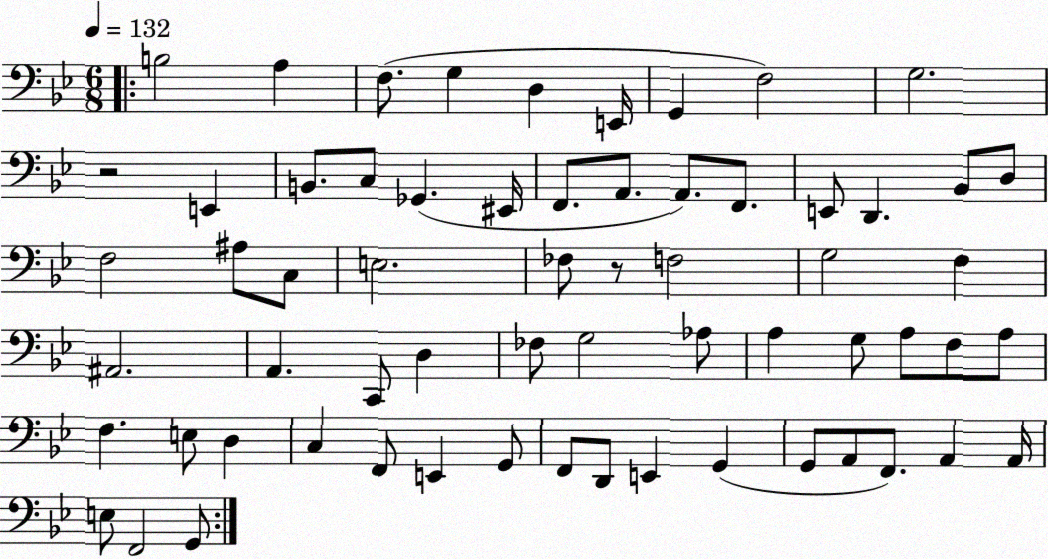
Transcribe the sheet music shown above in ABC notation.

X:1
T:
M:6/8
L:1/8
Q:1/4=132
K:Bb clef=bass
|: =B,4 A,2 | (F,3/2 G,2 D,2 =E,,/2 | G,,2 F,4) | G,6 |
z4 =E,,2 | =B,,3/2 C, (_G,,3 ^E,,/2 | F,,3/2 A,,3/2 A,,3/2) F,,3/2 | =E,, D,,3 B,, D, |
F,4 ^A, C, | =E,6 | _F, z =F,4 | G,4 F,2 |
^A,,6 | A,,3 C,, D,2 | _F, G,4 _A, | A,2 G, A, F, A, |
F,3 =E, D,2 | C,2 F,, =E,,2 G,, | F,, D,, =E,,2 (G,,2 | G,, A,, F,,3/2) A,,2 A,,/2 |
=E, F,,4 G,, :|